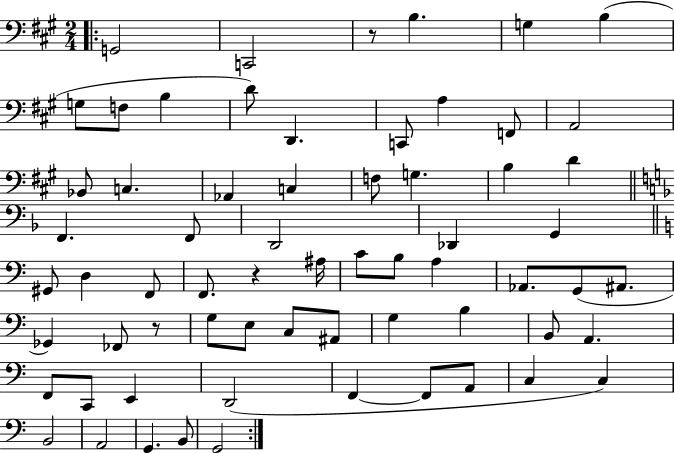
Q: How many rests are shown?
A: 3